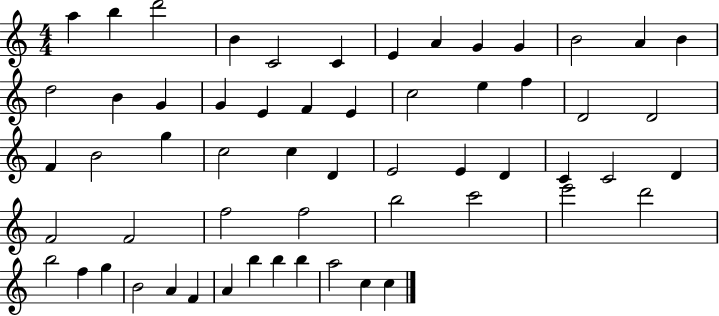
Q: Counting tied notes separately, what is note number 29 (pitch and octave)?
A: C5